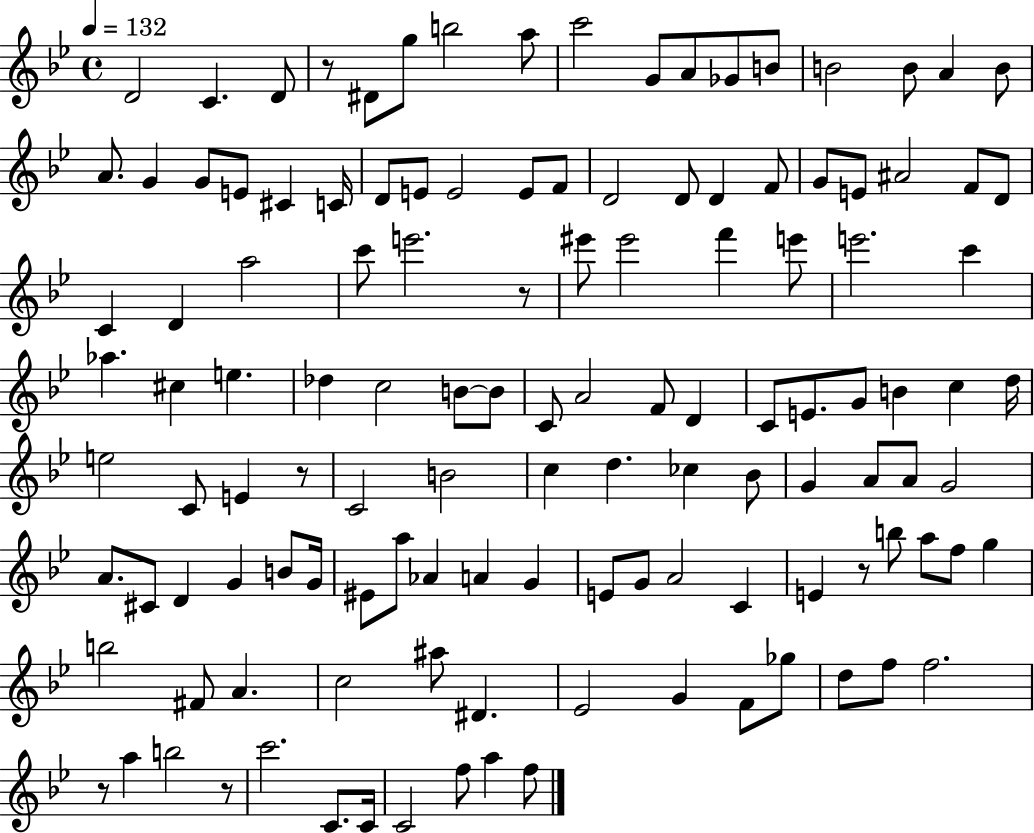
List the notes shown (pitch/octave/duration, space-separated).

D4/h C4/q. D4/e R/e D#4/e G5/e B5/h A5/e C6/h G4/e A4/e Gb4/e B4/e B4/h B4/e A4/q B4/e A4/e. G4/q G4/e E4/e C#4/q C4/s D4/e E4/e E4/h E4/e F4/e D4/h D4/e D4/q F4/e G4/e E4/e A#4/h F4/e D4/e C4/q D4/q A5/h C6/e E6/h. R/e E#6/e E#6/h F6/q E6/e E6/h. C6/q Ab5/q. C#5/q E5/q. Db5/q C5/h B4/e B4/e C4/e A4/h F4/e D4/q C4/e E4/e. G4/e B4/q C5/q D5/s E5/h C4/e E4/q R/e C4/h B4/h C5/q D5/q. Cb5/q Bb4/e G4/q A4/e A4/e G4/h A4/e. C#4/e D4/q G4/q B4/e G4/s E#4/e A5/e Ab4/q A4/q G4/q E4/e G4/e A4/h C4/q E4/q R/e B5/e A5/e F5/e G5/q B5/h F#4/e A4/q. C5/h A#5/e D#4/q. Eb4/h G4/q F4/e Gb5/e D5/e F5/e F5/h. R/e A5/q B5/h R/e C6/h. C4/e. C4/s C4/h F5/e A5/q F5/e